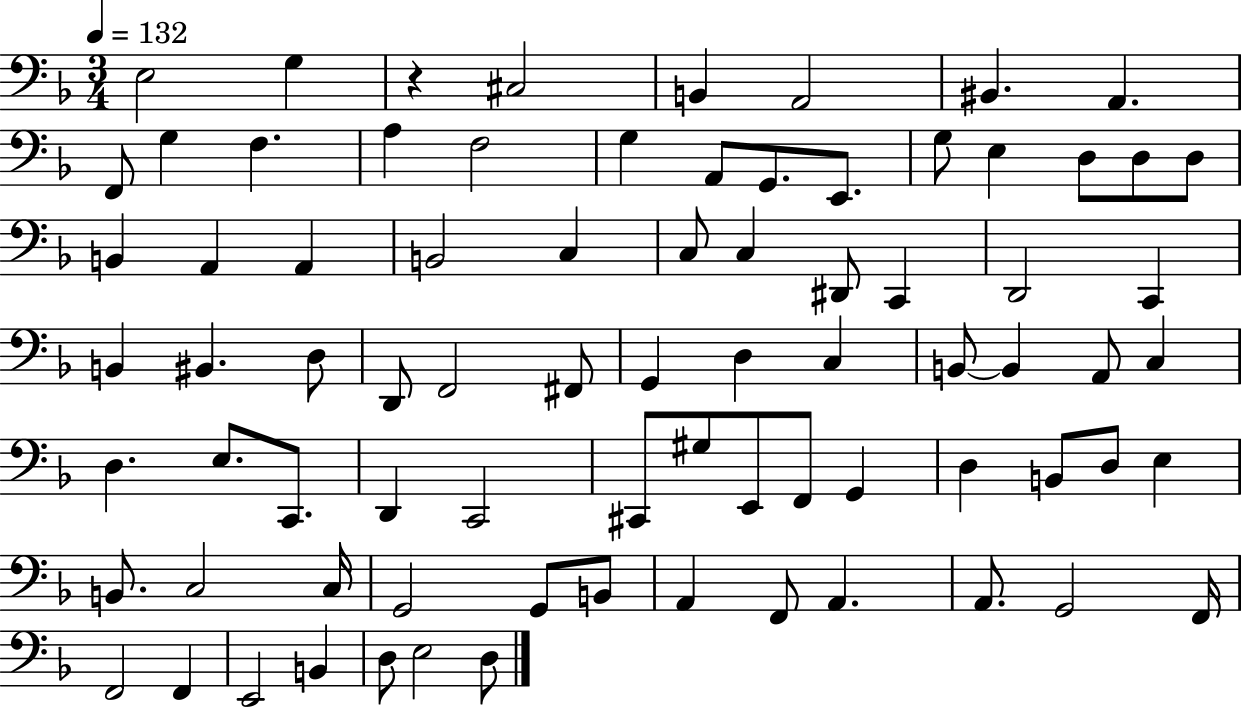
{
  \clef bass
  \numericTimeSignature
  \time 3/4
  \key f \major
  \tempo 4 = 132
  e2 g4 | r4 cis2 | b,4 a,2 | bis,4. a,4. | \break f,8 g4 f4. | a4 f2 | g4 a,8 g,8. e,8. | g8 e4 d8 d8 d8 | \break b,4 a,4 a,4 | b,2 c4 | c8 c4 dis,8 c,4 | d,2 c,4 | \break b,4 bis,4. d8 | d,8 f,2 fis,8 | g,4 d4 c4 | b,8~ b,4 a,8 c4 | \break d4. e8. c,8. | d,4 c,2 | cis,8 gis8 e,8 f,8 g,4 | d4 b,8 d8 e4 | \break b,8. c2 c16 | g,2 g,8 b,8 | a,4 f,8 a,4. | a,8. g,2 f,16 | \break f,2 f,4 | e,2 b,4 | d8 e2 d8 | \bar "|."
}